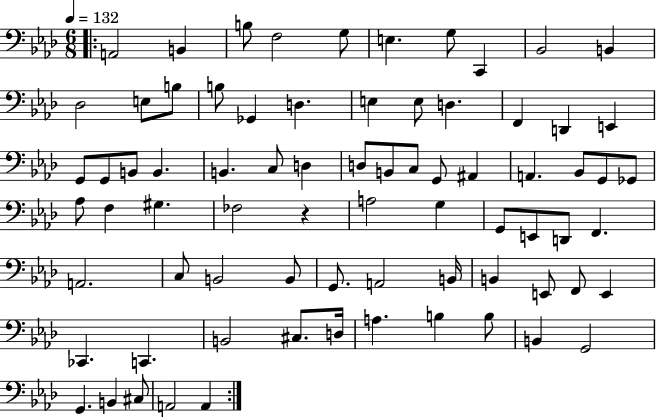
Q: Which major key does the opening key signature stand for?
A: Ab major